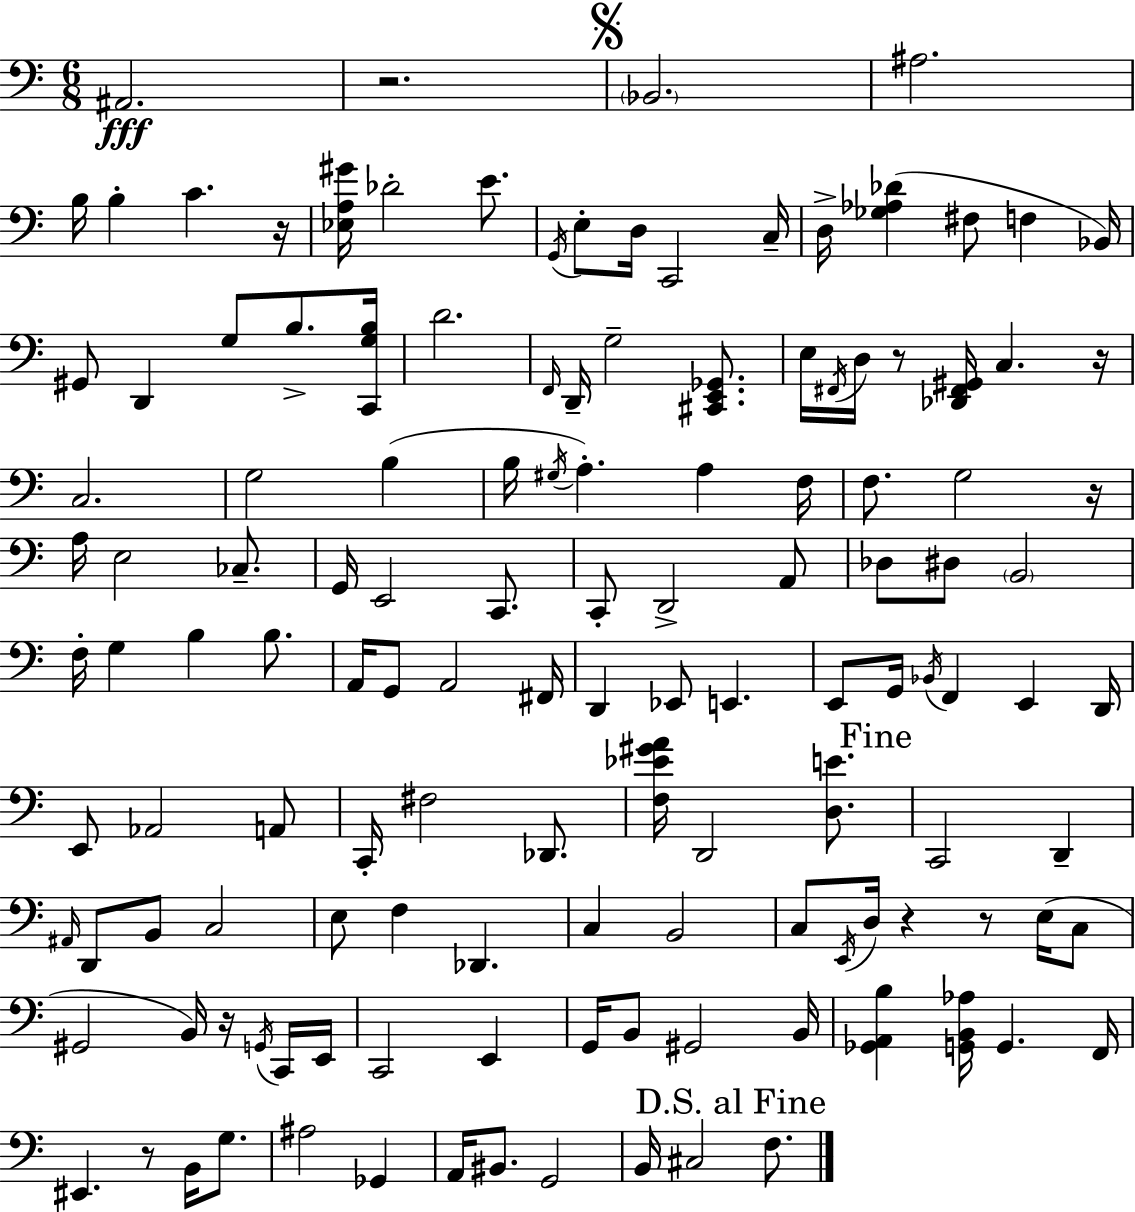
{
  \clef bass
  \numericTimeSignature
  \time 6/8
  \key c \major
  ais,2.\fff | r2. | \mark \markup { \musicglyph "scripts.segno" } \parenthesize bes,2. | ais2. | \break b16 b4-. c'4. r16 | <ees a gis'>16 des'2-. e'8. | \acciaccatura { g,16 } e8-. d16 c,2 c16-- | d16-> <ges aes des'>4( fis8 f4 bes,16) | \break gis,8 d,4 g8 b8.-> <c, g b>16 | d'2. | \grace { f,16 } d,16-- g2-- <cis, e, ges,>8. | e16 \acciaccatura { fis,16 } d16 r8 <des, fis, gis,>16 c4. r16 | \break c2. | g2 b4( | b16 \acciaccatura { gis16 }) a4.-. a4 f16 | f8. g2 r16 | \break a16 e2 ces8.-- | g,16 e,2 c,8. | c,8-. d,2-> a,8 | des8 dis8 \parenthesize b,2 | \break f16-. g4 b4 b8. | a,16 g,8 a,2 fis,16 | d,4 ees,8 e,4. | e,8 g,16 \acciaccatura { bes,16 } f,4 e,4 d,16 | \break e,8 aes,2 a,8 | c,16-. fis2 des,8. | <f ees' gis' a'>16 d,2 <d e'>8. | \once \override Score.RehearsalMark.break-visibility = #begin-of-line-invisible \once \override Score.RehearsalMark.self-alignment-X = #RIGHT \mark "Fine" c,2 d,4-- | \break \grace { ais,16 } d,8 b,8 c2 | e8 f4 des,4. | c4 b,2 | c8 \acciaccatura { e,16 } d16 r4 r8 e16( c8 | \break gis,2 b,16) r16 \acciaccatura { g,16 } c,16 e,16 | c,2 e,4 | g,16 b,8 gis,2 b,16 | <ges, a, b>4 <g, b, aes>16 g,4. f,16 | \break eis,4. r8 b,16 g8. | ais2 ges,4 | a,16 bis,8. g,2 | b,16 cis2 f8. | \break \once \override Score.RehearsalMark.break-visibility = #begin-of-line-invisible \once \override Score.RehearsalMark.self-alignment-X = #RIGHT \mark "D.S. al Fine" \bar "|."
}